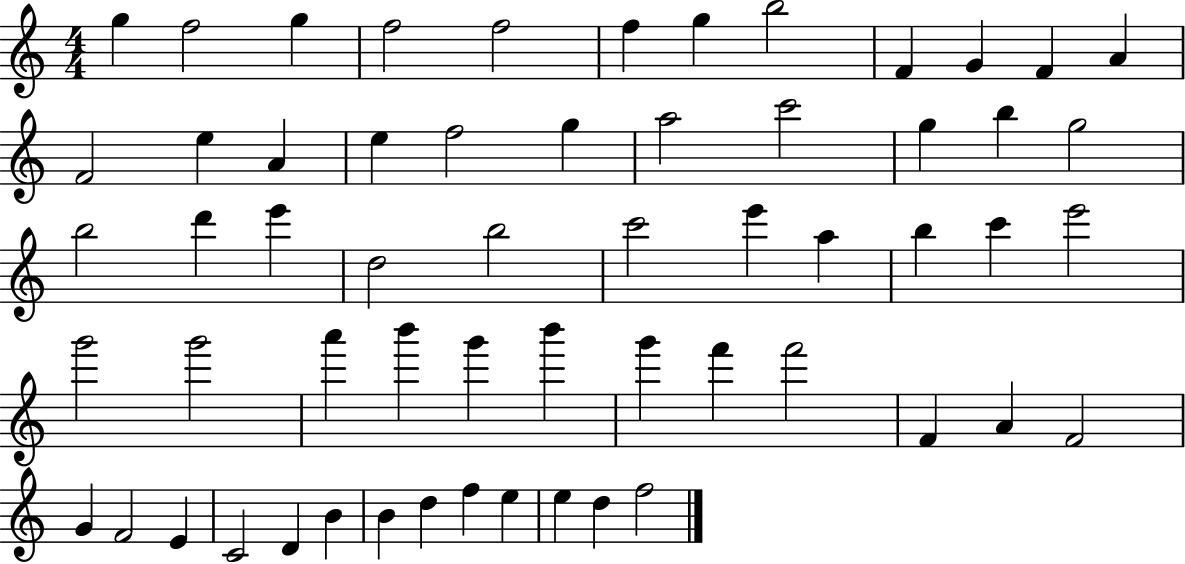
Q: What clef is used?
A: treble